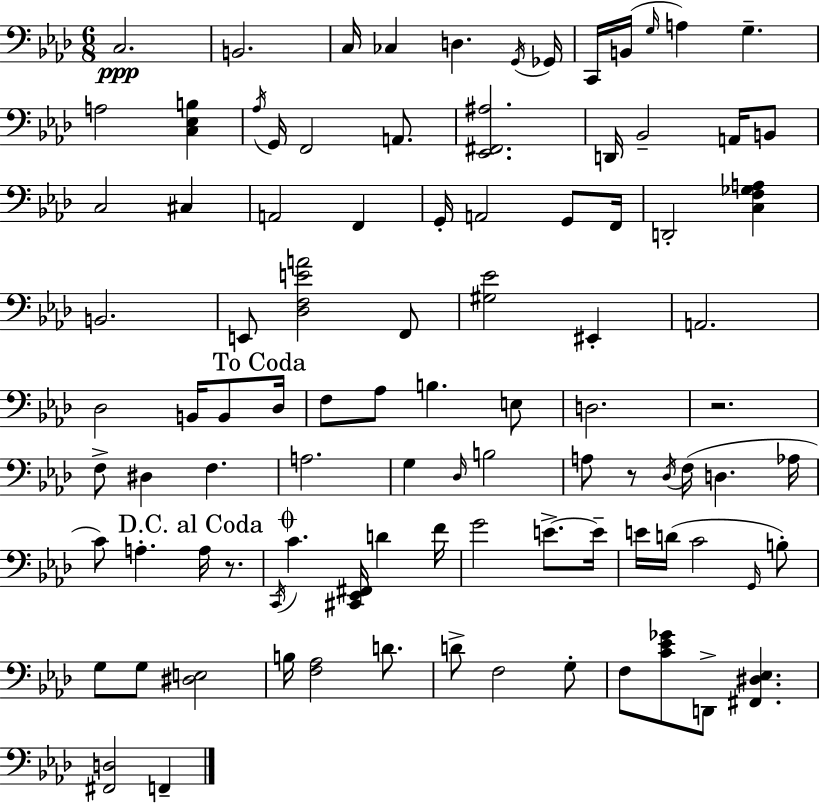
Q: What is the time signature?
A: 6/8